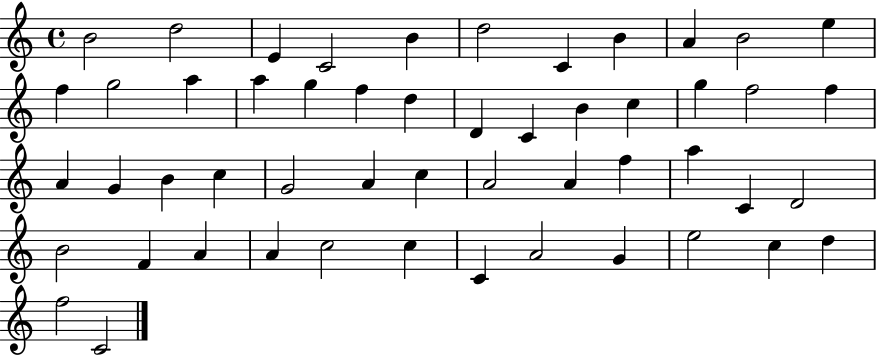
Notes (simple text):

B4/h D5/h E4/q C4/h B4/q D5/h C4/q B4/q A4/q B4/h E5/q F5/q G5/h A5/q A5/q G5/q F5/q D5/q D4/q C4/q B4/q C5/q G5/q F5/h F5/q A4/q G4/q B4/q C5/q G4/h A4/q C5/q A4/h A4/q F5/q A5/q C4/q D4/h B4/h F4/q A4/q A4/q C5/h C5/q C4/q A4/h G4/q E5/h C5/q D5/q F5/h C4/h